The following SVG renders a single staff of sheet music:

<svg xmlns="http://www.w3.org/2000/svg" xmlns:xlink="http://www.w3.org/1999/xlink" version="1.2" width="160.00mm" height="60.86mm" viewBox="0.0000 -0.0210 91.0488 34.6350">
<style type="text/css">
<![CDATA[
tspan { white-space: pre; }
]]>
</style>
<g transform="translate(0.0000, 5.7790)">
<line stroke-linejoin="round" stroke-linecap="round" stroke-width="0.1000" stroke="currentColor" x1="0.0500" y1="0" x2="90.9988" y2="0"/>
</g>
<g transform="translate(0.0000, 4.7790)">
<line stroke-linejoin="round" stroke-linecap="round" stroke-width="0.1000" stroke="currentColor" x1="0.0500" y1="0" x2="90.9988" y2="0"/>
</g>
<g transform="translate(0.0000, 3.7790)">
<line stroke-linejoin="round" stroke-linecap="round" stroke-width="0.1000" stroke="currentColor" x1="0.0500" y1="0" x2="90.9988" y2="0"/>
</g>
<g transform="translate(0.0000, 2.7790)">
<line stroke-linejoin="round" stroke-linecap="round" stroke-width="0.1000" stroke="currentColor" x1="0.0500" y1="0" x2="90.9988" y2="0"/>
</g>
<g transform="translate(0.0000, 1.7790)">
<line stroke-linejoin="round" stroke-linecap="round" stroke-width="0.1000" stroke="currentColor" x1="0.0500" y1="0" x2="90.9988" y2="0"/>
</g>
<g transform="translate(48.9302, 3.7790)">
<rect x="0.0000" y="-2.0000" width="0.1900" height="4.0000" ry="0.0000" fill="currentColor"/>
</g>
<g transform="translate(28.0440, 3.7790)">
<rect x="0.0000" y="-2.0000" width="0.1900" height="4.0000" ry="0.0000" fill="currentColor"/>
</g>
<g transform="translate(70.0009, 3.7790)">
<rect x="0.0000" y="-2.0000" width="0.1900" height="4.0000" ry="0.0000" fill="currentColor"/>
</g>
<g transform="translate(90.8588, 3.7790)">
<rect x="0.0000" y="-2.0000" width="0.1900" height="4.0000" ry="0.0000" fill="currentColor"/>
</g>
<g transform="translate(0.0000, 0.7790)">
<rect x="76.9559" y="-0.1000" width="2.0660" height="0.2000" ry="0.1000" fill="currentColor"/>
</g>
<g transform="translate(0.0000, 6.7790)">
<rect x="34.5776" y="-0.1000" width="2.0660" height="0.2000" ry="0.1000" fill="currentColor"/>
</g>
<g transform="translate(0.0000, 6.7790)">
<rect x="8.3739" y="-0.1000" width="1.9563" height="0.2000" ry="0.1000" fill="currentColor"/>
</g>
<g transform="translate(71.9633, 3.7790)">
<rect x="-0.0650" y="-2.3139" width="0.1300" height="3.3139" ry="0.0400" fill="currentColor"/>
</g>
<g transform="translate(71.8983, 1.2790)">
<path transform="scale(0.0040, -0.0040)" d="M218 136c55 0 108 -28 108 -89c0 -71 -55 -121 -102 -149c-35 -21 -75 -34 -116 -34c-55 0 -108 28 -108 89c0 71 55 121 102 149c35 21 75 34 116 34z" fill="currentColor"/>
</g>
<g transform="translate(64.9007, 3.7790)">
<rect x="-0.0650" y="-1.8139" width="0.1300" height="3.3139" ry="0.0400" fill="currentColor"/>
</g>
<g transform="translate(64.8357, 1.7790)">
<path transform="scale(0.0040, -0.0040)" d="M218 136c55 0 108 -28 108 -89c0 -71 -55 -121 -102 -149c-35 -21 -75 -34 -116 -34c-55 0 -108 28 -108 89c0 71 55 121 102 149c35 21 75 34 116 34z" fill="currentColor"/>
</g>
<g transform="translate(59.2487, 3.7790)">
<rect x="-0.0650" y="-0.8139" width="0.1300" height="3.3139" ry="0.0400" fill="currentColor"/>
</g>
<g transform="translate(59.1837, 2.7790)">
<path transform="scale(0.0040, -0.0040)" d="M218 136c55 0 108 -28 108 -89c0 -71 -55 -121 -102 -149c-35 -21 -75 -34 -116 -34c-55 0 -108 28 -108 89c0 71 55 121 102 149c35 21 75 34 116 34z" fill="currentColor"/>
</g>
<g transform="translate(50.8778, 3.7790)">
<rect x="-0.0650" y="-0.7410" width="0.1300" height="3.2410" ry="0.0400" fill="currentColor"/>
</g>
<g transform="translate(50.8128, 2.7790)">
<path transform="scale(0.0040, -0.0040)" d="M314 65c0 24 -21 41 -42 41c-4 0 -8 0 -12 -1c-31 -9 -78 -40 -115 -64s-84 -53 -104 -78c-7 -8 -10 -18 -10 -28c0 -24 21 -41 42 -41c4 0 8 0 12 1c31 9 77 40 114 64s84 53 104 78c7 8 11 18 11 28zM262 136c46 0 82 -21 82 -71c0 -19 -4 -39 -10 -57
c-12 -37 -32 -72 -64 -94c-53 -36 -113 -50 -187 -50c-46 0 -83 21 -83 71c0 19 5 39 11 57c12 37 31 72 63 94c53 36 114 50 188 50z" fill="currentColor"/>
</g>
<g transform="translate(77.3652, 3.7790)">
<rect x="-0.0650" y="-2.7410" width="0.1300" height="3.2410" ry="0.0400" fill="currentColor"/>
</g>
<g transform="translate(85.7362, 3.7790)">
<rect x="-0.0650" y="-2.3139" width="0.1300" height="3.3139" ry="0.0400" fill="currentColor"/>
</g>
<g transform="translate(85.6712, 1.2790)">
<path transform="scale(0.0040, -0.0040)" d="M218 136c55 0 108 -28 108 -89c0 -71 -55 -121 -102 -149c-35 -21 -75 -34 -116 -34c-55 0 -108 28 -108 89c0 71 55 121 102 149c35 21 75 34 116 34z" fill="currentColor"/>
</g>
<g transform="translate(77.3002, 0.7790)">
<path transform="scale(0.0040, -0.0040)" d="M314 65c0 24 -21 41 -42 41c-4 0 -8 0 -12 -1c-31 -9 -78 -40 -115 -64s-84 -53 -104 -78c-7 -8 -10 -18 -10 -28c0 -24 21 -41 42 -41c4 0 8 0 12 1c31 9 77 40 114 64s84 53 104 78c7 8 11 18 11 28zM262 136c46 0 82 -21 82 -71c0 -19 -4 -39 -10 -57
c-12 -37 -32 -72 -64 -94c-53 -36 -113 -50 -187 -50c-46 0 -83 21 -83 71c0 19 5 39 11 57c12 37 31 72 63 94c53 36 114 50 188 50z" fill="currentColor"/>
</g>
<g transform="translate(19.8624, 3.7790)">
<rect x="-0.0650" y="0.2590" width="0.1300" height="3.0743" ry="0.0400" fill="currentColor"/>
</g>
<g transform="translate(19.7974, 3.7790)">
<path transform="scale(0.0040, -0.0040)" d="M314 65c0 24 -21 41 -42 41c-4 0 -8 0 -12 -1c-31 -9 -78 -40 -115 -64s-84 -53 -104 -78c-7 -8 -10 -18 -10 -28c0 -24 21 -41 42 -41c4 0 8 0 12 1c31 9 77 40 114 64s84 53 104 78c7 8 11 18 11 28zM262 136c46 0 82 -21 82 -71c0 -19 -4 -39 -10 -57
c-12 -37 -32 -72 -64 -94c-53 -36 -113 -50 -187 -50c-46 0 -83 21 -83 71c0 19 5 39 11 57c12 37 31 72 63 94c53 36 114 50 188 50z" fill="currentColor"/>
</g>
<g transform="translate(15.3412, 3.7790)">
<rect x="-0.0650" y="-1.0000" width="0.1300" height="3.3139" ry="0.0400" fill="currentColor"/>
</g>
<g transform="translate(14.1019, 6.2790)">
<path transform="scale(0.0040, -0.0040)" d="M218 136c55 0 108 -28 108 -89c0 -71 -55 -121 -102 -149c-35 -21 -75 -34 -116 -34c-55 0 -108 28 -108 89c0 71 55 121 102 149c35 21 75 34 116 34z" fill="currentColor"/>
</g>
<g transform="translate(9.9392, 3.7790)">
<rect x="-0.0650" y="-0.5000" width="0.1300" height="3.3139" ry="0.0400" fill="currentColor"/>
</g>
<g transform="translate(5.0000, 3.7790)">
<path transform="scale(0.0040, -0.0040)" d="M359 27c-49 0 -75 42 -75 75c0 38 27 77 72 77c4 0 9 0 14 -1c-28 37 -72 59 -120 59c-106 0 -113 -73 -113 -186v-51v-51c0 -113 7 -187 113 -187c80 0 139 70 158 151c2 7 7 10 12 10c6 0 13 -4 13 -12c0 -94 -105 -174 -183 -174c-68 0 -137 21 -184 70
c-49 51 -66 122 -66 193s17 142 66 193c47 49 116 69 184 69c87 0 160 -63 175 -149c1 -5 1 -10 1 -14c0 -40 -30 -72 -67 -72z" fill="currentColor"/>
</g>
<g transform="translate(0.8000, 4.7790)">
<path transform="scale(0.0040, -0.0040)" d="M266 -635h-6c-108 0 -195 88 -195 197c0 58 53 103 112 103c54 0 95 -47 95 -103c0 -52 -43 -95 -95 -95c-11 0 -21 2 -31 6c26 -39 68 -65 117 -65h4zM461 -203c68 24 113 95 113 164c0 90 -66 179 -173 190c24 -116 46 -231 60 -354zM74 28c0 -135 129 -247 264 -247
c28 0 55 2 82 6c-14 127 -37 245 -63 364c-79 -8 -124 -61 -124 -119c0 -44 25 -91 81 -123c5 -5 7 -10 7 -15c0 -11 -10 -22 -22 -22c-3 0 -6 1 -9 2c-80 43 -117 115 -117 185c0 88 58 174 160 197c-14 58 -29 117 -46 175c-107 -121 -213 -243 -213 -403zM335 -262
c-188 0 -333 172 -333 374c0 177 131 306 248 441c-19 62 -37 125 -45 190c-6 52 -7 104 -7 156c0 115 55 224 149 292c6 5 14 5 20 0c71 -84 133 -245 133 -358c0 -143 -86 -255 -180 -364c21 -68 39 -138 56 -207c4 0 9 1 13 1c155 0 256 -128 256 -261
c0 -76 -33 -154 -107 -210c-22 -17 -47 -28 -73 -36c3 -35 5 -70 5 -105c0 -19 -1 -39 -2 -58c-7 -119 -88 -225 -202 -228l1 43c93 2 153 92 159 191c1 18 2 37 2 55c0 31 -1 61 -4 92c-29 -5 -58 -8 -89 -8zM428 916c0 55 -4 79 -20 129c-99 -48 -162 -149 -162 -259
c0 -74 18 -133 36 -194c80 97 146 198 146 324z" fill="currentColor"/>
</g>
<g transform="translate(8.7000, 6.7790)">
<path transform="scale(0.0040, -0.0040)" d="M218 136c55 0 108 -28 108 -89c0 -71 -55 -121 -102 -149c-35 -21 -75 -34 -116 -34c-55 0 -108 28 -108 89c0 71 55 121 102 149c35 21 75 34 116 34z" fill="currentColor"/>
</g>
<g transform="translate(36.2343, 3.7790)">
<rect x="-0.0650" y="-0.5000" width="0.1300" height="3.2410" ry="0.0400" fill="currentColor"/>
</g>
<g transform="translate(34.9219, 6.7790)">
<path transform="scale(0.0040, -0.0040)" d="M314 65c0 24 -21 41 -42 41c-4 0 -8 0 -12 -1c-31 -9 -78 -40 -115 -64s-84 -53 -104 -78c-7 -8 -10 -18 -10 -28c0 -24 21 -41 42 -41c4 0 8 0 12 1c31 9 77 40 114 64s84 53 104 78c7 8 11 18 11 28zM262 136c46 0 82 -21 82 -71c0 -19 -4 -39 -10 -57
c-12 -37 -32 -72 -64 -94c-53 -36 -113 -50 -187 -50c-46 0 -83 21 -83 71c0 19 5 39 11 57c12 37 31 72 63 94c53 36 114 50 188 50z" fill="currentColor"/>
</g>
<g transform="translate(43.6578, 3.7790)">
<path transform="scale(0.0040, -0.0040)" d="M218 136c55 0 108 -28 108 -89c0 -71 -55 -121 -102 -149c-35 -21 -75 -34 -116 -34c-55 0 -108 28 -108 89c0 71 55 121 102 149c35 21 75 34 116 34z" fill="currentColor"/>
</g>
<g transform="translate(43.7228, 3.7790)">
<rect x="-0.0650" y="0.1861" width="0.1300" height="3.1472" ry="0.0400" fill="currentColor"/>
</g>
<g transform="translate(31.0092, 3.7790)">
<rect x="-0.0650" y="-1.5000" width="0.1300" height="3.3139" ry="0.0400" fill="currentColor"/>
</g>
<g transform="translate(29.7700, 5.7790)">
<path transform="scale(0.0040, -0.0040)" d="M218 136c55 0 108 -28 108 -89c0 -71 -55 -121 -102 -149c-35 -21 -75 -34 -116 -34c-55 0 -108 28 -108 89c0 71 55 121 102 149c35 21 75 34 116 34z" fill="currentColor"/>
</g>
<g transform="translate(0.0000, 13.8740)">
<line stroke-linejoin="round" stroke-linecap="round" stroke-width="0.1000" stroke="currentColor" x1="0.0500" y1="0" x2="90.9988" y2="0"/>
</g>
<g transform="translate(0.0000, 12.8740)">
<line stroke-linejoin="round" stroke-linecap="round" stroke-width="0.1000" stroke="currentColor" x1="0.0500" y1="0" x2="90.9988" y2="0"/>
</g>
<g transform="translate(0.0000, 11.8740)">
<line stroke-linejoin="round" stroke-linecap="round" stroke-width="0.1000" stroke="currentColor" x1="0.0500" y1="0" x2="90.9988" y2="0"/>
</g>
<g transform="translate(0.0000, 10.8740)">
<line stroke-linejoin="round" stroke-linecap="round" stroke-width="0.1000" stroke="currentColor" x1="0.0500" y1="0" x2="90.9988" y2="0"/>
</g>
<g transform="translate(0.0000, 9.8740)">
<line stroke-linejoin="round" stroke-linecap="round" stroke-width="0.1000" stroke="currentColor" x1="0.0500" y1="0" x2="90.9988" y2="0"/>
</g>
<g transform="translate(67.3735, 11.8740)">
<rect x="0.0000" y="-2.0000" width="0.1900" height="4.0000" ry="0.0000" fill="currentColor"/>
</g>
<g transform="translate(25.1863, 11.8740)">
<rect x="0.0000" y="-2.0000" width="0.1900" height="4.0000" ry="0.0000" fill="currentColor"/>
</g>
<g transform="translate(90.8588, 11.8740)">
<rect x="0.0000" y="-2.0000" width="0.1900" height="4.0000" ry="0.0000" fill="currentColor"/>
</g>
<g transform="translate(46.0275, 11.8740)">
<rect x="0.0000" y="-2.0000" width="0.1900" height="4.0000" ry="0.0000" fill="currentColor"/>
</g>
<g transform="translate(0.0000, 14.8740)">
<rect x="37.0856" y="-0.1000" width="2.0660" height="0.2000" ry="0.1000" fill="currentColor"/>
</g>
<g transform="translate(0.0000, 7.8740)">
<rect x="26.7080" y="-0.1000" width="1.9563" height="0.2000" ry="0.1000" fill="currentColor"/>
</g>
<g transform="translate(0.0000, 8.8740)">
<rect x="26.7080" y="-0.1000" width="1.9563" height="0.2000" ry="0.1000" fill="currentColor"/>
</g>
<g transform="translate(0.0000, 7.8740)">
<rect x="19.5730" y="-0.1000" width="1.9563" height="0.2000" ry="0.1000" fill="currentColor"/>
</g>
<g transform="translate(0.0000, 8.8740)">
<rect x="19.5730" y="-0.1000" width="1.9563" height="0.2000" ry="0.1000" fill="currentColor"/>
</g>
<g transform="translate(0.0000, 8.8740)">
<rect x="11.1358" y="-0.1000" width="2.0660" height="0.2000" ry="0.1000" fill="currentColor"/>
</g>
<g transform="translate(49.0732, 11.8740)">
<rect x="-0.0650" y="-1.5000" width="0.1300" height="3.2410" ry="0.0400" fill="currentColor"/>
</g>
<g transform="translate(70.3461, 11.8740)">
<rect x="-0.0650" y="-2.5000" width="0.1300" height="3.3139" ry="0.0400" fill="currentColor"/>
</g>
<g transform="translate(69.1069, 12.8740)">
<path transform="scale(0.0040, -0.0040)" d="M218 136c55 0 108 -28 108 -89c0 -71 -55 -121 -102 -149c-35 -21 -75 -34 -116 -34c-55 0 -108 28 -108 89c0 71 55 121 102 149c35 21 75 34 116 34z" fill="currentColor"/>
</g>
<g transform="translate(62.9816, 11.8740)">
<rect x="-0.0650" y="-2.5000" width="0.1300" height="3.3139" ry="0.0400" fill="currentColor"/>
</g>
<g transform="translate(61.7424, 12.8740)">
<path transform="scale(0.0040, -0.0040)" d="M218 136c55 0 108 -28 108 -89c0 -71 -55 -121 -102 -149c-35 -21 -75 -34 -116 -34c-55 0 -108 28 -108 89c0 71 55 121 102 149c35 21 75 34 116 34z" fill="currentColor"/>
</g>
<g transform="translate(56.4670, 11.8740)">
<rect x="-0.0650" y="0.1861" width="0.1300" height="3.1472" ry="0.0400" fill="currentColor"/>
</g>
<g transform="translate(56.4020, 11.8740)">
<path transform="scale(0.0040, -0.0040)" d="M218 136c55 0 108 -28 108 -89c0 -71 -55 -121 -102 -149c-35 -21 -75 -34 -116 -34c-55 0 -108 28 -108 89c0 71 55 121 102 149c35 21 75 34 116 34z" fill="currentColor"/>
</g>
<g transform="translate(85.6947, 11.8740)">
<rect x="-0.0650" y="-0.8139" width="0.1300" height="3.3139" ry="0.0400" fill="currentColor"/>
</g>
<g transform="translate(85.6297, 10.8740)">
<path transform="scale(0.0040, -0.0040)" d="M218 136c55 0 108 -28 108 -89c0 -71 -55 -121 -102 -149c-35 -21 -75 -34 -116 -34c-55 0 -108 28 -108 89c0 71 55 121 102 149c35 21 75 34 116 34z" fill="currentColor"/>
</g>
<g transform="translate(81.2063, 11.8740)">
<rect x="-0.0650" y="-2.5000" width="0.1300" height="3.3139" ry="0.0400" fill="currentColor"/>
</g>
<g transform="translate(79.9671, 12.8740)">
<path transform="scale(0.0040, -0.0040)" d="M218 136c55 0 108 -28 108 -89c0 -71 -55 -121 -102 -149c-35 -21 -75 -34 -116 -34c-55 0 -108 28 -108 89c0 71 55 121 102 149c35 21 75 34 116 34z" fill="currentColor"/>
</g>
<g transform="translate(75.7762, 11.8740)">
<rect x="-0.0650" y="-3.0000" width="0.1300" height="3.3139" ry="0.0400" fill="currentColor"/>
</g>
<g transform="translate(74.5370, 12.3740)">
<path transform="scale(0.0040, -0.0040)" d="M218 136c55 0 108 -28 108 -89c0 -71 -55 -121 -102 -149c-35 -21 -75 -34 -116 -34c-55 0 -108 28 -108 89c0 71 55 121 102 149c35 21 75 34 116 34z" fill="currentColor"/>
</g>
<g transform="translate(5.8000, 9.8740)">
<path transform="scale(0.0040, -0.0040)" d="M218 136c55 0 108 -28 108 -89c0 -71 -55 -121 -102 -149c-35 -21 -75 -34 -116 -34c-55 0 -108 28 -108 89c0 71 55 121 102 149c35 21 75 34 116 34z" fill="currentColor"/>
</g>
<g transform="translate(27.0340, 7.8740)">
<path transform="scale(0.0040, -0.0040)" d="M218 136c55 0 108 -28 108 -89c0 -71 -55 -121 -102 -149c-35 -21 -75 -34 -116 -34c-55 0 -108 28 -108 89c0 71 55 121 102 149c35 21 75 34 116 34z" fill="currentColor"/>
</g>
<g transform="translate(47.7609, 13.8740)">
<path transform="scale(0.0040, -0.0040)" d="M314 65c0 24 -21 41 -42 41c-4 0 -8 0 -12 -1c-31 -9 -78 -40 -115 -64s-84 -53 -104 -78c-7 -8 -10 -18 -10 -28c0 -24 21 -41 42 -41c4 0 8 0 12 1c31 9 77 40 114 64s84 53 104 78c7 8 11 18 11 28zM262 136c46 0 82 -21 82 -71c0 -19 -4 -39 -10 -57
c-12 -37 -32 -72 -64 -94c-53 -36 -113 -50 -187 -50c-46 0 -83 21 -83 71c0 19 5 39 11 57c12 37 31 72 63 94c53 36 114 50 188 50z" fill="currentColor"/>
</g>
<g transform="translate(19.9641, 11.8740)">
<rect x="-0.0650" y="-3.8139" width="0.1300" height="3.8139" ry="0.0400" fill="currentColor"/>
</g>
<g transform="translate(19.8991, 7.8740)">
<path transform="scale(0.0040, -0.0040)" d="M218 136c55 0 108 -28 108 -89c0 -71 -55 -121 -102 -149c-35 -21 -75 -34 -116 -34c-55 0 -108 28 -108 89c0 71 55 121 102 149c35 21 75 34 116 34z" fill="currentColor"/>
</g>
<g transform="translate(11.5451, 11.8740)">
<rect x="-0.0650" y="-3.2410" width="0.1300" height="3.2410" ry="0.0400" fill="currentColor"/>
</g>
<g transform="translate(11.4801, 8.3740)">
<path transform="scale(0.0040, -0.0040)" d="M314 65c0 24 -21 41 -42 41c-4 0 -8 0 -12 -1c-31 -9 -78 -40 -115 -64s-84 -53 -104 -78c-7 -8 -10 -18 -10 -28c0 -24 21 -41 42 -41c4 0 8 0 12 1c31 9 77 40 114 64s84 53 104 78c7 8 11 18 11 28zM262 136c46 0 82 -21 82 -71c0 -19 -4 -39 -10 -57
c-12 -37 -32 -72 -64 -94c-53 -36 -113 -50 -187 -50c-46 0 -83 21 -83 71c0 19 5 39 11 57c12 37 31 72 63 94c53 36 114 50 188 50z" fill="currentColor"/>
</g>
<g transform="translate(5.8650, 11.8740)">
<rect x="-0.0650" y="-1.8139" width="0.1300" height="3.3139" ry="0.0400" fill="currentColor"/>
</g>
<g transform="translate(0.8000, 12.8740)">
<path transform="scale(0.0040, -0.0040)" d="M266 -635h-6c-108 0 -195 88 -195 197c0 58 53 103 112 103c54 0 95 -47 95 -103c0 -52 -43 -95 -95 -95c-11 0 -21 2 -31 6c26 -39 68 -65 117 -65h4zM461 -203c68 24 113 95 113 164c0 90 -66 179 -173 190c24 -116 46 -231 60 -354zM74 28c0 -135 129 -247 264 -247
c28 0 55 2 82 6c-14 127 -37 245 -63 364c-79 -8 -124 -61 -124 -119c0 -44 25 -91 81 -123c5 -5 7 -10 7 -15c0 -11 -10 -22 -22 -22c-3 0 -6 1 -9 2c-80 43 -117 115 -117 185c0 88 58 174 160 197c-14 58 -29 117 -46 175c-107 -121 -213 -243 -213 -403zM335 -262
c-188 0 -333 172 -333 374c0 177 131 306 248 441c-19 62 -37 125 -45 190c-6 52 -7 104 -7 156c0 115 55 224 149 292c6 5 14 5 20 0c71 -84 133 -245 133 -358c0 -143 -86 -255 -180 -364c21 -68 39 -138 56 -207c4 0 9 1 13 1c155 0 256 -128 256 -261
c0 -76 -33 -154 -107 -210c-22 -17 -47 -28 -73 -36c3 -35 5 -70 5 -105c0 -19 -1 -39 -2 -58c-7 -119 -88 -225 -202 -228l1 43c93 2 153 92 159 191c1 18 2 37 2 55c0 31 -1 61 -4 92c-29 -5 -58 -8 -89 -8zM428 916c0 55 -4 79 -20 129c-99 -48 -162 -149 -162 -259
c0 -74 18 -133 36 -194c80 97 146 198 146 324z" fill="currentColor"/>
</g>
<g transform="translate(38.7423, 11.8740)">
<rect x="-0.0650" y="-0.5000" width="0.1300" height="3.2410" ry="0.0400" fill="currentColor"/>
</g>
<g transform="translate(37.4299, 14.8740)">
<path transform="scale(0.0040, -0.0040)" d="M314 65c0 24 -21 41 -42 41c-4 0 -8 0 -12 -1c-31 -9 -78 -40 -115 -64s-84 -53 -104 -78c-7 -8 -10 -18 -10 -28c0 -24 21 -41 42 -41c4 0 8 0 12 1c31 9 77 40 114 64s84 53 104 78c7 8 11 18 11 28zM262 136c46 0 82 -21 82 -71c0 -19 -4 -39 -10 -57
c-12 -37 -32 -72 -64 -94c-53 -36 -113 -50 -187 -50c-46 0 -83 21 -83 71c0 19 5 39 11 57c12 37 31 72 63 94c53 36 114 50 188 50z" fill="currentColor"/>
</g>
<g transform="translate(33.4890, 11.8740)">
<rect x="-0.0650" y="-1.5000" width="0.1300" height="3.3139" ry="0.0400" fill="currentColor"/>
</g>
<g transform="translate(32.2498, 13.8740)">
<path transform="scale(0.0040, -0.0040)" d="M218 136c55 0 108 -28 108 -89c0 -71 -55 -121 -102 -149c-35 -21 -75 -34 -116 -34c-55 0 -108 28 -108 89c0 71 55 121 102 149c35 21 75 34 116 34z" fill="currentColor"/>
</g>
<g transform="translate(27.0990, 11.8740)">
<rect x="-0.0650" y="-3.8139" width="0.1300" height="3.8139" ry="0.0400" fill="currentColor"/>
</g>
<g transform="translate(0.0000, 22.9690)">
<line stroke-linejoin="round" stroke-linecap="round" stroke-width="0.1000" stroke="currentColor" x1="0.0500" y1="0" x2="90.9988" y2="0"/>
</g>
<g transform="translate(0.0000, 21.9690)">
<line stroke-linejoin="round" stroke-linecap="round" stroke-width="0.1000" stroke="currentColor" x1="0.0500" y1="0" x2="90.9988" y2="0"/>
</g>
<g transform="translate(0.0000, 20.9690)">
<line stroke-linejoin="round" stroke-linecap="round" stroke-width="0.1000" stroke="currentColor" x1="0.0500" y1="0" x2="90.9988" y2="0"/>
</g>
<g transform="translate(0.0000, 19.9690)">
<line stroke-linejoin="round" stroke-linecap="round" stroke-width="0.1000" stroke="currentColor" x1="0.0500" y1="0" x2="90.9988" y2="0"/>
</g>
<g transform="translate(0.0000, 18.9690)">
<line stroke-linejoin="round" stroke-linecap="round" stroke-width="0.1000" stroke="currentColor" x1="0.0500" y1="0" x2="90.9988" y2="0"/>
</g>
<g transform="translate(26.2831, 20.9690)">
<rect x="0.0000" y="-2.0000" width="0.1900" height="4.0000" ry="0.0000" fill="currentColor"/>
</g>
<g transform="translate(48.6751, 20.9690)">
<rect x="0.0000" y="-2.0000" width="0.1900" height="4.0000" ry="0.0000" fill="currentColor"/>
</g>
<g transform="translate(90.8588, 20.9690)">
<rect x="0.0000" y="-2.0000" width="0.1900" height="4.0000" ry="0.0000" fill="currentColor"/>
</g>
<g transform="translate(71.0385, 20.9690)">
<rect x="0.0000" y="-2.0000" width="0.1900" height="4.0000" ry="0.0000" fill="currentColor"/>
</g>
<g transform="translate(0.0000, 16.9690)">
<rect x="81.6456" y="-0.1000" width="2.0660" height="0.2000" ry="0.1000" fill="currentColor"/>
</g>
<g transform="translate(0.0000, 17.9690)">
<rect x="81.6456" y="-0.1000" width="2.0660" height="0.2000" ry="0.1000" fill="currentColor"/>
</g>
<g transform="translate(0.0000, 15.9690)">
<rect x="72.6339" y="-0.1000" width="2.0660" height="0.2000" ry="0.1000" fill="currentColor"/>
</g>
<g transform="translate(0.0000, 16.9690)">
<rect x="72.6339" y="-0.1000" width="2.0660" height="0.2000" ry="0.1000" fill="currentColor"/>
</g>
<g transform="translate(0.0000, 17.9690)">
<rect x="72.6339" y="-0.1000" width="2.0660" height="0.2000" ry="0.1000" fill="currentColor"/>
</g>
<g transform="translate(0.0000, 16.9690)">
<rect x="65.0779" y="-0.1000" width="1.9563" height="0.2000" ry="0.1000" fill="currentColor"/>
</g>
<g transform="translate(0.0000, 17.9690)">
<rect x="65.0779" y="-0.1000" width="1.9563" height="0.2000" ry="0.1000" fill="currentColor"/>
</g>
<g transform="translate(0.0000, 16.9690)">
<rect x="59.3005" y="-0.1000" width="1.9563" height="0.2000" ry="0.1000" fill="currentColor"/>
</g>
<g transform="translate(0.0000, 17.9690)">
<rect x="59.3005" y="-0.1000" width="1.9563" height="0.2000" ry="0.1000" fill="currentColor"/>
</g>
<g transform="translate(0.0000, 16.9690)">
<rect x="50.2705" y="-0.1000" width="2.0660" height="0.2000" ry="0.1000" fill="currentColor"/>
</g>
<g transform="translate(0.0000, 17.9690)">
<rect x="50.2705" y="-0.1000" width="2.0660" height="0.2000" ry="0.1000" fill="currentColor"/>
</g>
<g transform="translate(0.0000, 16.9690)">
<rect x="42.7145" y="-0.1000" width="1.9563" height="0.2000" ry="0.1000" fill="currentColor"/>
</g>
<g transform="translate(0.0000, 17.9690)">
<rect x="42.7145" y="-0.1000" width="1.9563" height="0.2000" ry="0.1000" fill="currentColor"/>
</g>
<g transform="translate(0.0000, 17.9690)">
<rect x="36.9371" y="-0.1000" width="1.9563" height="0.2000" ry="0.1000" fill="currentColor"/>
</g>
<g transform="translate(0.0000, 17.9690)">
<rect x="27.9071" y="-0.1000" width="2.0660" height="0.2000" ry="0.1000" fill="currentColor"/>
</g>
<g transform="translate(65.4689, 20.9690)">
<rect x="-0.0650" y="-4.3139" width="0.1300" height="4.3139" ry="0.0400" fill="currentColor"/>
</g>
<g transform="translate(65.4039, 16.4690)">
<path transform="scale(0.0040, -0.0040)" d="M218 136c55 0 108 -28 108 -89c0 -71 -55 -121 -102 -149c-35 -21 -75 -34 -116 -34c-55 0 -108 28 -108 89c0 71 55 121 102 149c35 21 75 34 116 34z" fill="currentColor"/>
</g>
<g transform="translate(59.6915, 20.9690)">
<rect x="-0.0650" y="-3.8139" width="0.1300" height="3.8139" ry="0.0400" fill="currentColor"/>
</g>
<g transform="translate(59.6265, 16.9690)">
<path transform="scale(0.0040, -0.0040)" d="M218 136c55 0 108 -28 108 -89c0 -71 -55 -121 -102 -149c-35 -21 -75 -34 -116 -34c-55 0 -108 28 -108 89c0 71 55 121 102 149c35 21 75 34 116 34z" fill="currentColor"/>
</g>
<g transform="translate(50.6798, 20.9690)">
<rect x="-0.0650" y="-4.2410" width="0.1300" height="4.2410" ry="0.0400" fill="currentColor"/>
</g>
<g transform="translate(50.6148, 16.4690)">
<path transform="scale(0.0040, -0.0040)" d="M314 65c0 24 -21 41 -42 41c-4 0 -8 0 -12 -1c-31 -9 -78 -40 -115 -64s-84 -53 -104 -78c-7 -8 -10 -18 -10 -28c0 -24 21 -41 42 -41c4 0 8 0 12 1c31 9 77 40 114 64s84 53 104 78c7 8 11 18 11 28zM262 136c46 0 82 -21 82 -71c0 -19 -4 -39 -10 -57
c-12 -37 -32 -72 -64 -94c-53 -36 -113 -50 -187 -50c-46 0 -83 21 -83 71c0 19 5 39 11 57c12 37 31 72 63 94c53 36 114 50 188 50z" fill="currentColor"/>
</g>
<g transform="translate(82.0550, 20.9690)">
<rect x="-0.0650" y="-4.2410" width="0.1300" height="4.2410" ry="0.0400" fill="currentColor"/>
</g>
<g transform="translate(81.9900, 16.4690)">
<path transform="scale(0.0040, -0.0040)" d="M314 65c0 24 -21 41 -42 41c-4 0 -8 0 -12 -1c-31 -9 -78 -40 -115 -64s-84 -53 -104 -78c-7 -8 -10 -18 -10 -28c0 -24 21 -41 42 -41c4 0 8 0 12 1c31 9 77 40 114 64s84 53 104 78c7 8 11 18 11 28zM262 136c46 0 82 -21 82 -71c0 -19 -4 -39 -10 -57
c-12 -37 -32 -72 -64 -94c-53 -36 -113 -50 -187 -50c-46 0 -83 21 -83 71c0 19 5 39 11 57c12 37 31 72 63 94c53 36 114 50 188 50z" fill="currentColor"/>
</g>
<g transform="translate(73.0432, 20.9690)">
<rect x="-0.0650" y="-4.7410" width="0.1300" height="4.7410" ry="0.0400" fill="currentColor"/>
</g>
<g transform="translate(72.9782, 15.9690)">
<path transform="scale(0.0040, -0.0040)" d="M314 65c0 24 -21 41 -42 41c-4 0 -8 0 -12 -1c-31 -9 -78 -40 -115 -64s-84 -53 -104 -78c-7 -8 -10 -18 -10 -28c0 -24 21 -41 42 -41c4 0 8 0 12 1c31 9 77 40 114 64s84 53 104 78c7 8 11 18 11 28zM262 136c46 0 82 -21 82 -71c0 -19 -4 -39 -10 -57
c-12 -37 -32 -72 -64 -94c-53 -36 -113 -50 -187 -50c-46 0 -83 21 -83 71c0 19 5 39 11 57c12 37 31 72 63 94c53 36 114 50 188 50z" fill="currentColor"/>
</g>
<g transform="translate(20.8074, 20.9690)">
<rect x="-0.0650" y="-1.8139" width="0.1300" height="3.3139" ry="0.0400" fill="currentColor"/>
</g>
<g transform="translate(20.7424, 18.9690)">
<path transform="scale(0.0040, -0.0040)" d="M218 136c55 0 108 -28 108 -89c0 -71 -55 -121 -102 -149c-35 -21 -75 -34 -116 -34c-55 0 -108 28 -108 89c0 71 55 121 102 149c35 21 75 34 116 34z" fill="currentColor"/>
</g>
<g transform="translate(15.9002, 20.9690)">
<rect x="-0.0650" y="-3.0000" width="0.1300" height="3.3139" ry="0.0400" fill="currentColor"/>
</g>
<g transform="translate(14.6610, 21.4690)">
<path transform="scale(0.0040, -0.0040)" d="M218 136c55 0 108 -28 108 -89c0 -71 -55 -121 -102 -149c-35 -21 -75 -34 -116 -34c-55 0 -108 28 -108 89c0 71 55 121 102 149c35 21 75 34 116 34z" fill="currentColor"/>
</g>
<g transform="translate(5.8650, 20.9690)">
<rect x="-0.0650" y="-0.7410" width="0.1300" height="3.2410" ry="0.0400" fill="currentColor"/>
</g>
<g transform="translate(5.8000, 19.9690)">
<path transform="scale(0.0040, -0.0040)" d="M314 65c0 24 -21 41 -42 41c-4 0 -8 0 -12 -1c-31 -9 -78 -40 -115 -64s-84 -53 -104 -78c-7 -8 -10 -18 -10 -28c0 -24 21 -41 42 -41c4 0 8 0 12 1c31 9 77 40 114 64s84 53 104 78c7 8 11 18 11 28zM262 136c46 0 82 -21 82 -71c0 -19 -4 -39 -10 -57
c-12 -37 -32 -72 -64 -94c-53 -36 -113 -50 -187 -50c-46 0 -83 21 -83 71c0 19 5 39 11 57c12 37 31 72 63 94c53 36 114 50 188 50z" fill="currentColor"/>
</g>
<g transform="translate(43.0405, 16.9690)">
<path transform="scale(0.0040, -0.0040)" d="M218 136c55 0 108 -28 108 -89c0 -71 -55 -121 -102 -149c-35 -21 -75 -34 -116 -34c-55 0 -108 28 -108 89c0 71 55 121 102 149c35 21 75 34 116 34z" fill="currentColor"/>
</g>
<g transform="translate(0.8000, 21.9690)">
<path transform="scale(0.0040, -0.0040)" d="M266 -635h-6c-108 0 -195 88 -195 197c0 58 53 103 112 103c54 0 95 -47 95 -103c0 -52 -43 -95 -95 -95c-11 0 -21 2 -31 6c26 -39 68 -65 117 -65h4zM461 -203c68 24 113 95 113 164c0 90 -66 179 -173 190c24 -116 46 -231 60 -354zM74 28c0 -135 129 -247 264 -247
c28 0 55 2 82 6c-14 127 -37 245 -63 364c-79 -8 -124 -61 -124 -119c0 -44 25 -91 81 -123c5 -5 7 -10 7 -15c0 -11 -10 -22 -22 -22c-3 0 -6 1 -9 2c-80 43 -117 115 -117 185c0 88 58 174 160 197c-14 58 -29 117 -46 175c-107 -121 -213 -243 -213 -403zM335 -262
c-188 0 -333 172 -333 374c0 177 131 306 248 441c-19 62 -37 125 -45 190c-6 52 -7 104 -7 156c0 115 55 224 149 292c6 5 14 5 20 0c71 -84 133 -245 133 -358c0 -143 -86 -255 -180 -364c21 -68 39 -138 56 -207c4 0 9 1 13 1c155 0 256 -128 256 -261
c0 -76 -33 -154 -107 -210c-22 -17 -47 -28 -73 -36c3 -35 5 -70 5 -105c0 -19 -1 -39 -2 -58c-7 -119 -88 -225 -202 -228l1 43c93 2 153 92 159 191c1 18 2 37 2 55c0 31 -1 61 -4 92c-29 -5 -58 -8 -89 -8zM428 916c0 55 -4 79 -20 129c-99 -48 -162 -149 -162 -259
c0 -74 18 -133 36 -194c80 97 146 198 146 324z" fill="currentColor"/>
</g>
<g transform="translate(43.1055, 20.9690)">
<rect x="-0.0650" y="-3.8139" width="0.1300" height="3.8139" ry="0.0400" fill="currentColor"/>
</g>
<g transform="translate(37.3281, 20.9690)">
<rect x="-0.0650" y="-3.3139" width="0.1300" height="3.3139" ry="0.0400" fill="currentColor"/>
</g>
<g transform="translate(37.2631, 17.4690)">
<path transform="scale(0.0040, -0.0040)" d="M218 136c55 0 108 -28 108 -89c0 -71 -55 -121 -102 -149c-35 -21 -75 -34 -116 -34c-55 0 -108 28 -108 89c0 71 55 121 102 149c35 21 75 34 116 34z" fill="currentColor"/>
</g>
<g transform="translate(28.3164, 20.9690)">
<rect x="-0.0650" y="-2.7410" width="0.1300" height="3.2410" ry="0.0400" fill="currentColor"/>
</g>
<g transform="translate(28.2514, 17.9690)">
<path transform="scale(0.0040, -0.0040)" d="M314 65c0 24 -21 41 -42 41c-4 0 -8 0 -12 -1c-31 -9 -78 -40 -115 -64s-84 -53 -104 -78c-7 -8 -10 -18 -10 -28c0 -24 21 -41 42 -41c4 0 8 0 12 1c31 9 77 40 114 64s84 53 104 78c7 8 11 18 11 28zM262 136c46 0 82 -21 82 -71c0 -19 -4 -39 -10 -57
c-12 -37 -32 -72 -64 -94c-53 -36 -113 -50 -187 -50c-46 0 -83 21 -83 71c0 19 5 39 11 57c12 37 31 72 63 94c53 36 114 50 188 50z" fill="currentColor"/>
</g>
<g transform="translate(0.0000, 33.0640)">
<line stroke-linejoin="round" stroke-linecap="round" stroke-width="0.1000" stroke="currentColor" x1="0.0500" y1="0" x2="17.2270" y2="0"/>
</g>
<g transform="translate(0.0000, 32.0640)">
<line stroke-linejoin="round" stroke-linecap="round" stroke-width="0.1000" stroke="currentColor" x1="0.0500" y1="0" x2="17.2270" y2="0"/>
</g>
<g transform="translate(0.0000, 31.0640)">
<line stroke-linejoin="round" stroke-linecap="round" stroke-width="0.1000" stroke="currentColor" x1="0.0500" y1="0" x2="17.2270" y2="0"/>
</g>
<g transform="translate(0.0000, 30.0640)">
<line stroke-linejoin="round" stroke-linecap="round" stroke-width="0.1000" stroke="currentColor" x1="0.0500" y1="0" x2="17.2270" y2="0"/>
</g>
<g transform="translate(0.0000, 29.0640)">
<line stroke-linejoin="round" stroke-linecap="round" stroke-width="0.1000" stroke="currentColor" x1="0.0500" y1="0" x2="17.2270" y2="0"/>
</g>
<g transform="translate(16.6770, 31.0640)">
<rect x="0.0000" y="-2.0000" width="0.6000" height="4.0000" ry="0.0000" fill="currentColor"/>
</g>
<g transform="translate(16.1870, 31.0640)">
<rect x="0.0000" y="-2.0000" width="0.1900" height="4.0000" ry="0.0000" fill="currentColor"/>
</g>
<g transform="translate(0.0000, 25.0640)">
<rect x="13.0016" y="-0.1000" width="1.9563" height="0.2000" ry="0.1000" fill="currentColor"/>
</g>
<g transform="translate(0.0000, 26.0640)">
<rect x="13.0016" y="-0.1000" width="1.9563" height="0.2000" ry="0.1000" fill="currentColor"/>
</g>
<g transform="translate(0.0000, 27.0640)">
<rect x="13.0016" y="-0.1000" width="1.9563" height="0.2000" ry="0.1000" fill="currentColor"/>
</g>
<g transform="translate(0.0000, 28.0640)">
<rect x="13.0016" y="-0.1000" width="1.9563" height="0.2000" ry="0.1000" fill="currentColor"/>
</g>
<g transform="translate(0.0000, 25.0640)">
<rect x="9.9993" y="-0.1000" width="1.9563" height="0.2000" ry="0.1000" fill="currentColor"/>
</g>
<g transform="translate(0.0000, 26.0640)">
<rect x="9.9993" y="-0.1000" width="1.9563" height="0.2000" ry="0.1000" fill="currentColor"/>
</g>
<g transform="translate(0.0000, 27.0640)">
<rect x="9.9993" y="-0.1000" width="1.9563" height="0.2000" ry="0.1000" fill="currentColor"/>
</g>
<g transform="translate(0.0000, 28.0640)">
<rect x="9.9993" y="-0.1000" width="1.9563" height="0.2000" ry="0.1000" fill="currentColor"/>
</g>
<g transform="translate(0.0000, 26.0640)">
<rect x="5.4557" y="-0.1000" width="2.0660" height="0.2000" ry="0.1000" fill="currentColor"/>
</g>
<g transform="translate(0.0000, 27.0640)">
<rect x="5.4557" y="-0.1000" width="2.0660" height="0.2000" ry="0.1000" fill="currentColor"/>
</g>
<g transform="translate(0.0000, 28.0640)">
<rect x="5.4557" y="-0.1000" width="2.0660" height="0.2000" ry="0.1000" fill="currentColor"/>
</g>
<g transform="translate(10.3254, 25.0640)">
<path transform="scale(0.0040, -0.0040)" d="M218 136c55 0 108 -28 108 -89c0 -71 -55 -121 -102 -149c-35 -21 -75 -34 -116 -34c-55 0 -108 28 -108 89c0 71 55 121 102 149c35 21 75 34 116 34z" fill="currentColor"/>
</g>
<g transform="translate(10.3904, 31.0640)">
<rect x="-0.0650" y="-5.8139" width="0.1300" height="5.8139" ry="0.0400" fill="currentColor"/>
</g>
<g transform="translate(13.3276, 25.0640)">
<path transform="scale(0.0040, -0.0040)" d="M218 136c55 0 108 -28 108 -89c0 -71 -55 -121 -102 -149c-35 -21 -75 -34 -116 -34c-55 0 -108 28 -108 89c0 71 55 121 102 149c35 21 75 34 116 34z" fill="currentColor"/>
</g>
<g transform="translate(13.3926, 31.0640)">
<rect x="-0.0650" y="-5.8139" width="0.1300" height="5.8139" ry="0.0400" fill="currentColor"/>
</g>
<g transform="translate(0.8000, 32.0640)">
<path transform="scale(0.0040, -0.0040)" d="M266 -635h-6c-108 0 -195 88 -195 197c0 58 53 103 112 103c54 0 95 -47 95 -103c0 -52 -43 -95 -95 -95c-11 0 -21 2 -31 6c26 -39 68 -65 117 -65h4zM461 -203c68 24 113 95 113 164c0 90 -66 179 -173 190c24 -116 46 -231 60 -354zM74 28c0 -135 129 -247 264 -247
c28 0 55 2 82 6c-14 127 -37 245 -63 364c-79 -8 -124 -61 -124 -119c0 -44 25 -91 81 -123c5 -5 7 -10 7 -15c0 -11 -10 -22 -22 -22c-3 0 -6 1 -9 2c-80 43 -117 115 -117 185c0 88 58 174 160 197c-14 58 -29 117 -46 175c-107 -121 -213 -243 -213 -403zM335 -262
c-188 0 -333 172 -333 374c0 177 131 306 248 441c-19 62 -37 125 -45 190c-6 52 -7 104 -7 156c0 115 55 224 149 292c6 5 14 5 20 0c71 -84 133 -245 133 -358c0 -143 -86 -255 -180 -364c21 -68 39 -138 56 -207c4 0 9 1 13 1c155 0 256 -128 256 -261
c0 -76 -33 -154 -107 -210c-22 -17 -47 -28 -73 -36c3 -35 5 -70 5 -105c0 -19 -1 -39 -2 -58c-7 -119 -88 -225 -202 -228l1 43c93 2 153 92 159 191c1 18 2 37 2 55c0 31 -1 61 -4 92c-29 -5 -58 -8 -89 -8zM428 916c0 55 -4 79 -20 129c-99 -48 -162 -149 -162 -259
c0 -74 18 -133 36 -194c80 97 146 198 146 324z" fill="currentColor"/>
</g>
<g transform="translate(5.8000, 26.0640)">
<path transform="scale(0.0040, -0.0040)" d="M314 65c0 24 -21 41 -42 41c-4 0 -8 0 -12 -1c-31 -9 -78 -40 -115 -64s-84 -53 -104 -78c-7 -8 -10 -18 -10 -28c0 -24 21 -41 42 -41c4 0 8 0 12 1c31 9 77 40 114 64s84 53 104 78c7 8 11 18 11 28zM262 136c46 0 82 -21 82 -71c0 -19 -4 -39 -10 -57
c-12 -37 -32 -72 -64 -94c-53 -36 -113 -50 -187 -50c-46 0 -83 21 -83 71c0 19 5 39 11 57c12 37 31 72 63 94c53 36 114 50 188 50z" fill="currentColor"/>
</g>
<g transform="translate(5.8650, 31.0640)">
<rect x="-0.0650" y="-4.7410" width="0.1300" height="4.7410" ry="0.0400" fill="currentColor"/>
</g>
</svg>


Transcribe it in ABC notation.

X:1
T:
M:C
L:1/8
K:C
C2 D2 B4 | E2 C4 B2 | d4 d2 f2 | g2 a4 g2 |
f2 b4 c'2 | c'2 E2 C4 | E4 B2 G2 | G2 A2 G2 d2 |
d4 A2 f2 | a4 b2 c'2 | d'4 c'2 d'2 | e'4 d'4 |
e'4 g'2 g'2 |]